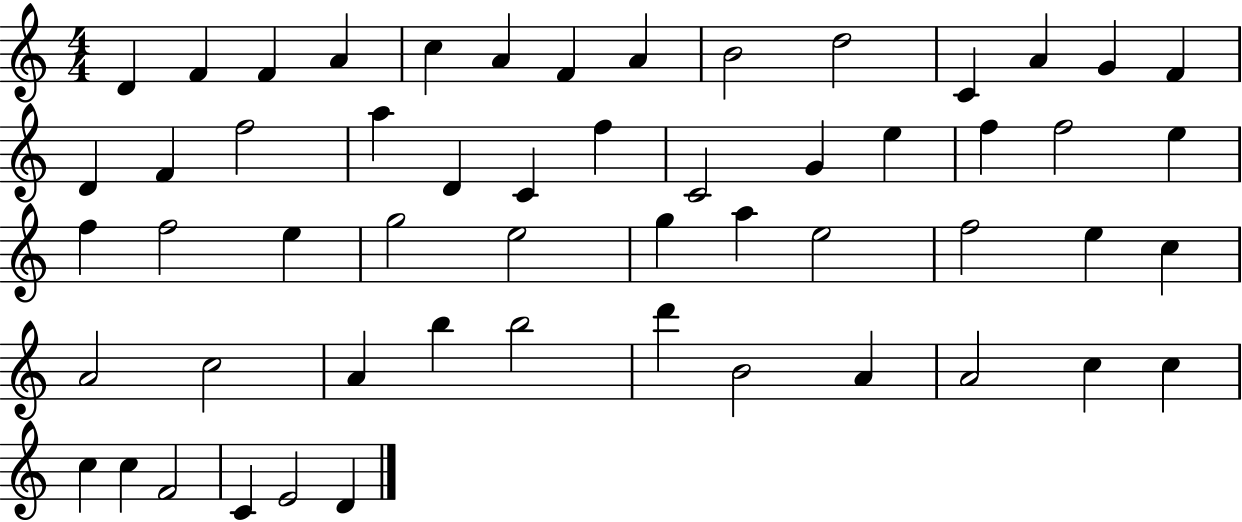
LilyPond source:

{
  \clef treble
  \numericTimeSignature
  \time 4/4
  \key c \major
  d'4 f'4 f'4 a'4 | c''4 a'4 f'4 a'4 | b'2 d''2 | c'4 a'4 g'4 f'4 | \break d'4 f'4 f''2 | a''4 d'4 c'4 f''4 | c'2 g'4 e''4 | f''4 f''2 e''4 | \break f''4 f''2 e''4 | g''2 e''2 | g''4 a''4 e''2 | f''2 e''4 c''4 | \break a'2 c''2 | a'4 b''4 b''2 | d'''4 b'2 a'4 | a'2 c''4 c''4 | \break c''4 c''4 f'2 | c'4 e'2 d'4 | \bar "|."
}